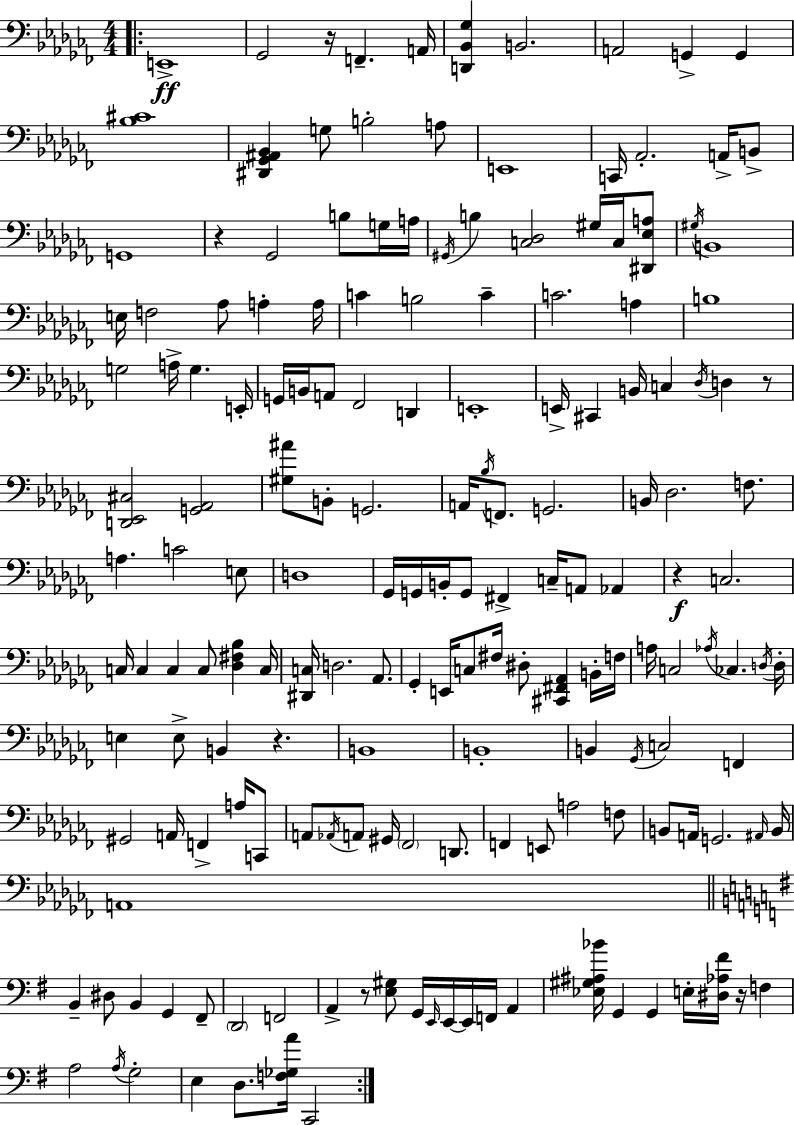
E2/w Gb2/h R/s F2/q. A2/s [D2,Bb2,Gb3]/q B2/h. A2/h G2/q G2/q [Bb3,C#4]/w [D#2,Gb2,A#2,Bb2]/q G3/e B3/h A3/e E2/w C2/s Ab2/h. A2/s B2/e G2/w R/q Gb2/h B3/e G3/s A3/s {G#2/s} B3/q [C3,Db3]/h G#3/s C3/s [D#2,Eb3,A3]/e {G#3/s} B2/w E3/s F3/h Ab3/e A3/q A3/s C4/q B3/h C4/q C4/h. A3/q B3/w G3/h A3/s G3/q. E2/s G2/s B2/s A2/e Fb2/h D2/q E2/w E2/s C#2/q B2/s C3/q {Db3/s} D3/q R/e [D2,Eb2,C#3]/h [G2,Ab2]/h [G#3,A#4]/e B2/e G2/h. A2/s {Bb3/s} F2/e. G2/h. B2/s Db3/h. F3/e. A3/q. C4/h E3/e D3/w Gb2/s G2/s B2/s G2/e F#2/q C3/s A2/e Ab2/q R/q C3/h. C3/s C3/q C3/q C3/e [Db3,F#3,Bb3]/q C3/s [D#2,C3]/s D3/h. Ab2/e. Gb2/q E2/s C3/e F#3/s D#3/e [C#2,F#2,Ab2]/q B2/s F3/s A3/s C3/h {Ab3/s} Cb3/q. {D3/s} D3/s E3/q E3/e B2/q R/q. B2/w B2/w B2/q {Gb2/s} C3/h F2/q G#2/h A2/s F2/q A3/s C2/e A2/e {Ab2/s} A2/e G#2/s Fb2/h D2/e. F2/q E2/e A3/h F3/e B2/e A2/s G2/h. {A#2/s} B2/s A2/w B2/q D#3/e B2/q G2/q F#2/e D2/h F2/h A2/q R/e [E3,G#3]/e G2/s {E2/s} E2/s E2/s F2/s A2/q [Eb3,G#3,A#3,Bb4]/s G2/q G2/q E3/s [D#3,Ab3,F#4]/s R/s F3/q A3/h {A3/s} G3/h E3/q D3/e. [F3,Gb3,A4]/s C2/h